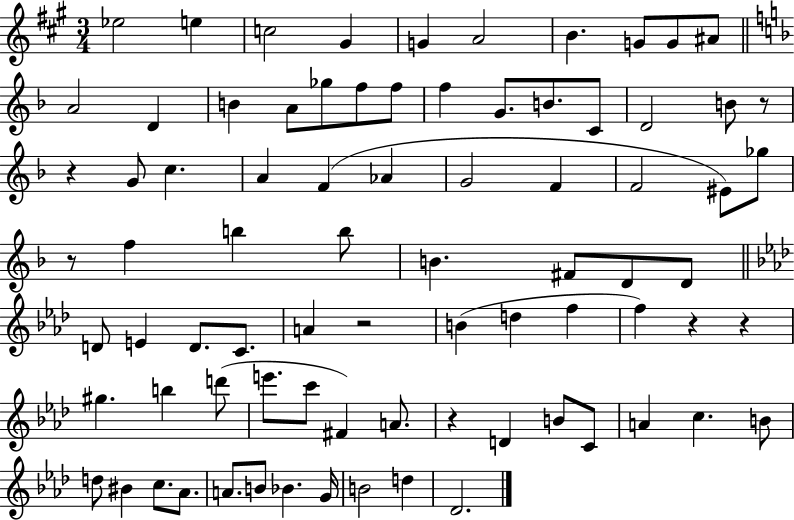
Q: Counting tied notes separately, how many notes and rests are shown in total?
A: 80